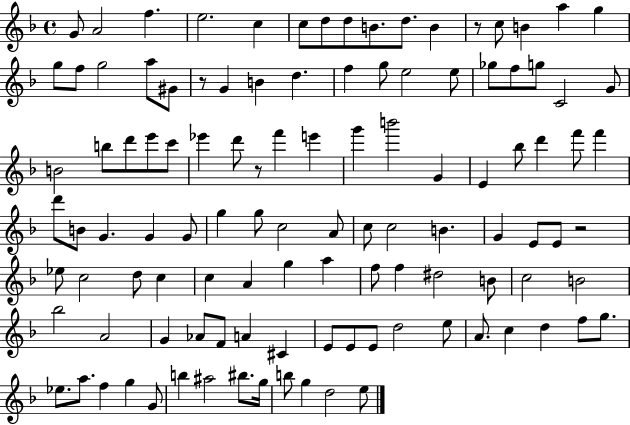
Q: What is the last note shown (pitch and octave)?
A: E5